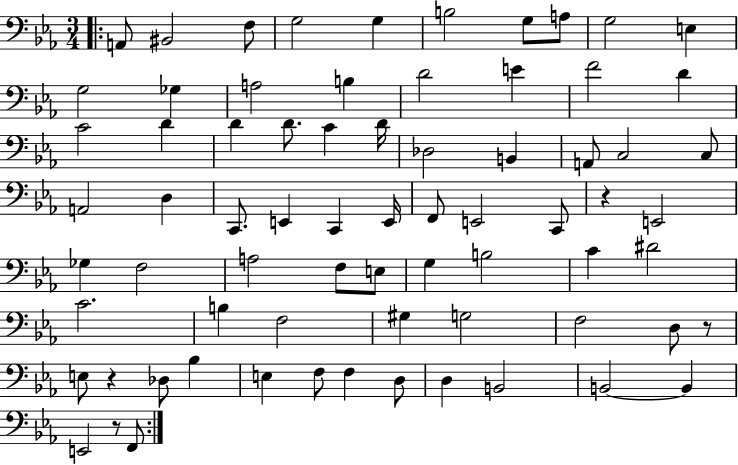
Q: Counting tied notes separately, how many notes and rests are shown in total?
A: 72